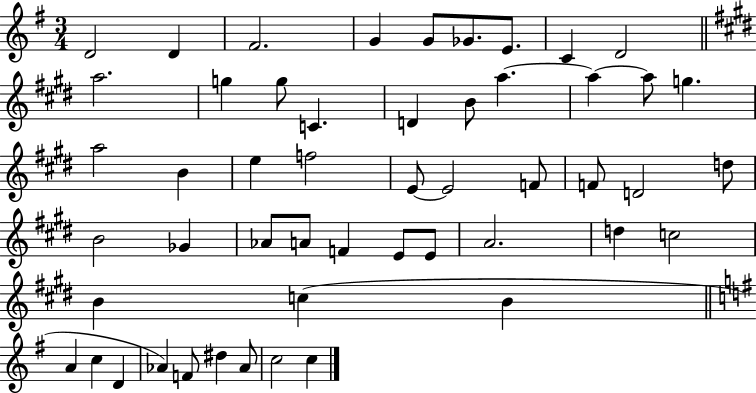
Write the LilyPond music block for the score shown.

{
  \clef treble
  \numericTimeSignature
  \time 3/4
  \key g \major
  d'2 d'4 | fis'2. | g'4 g'8 ges'8. e'8. | c'4 d'2 | \break \bar "||" \break \key e \major a''2. | g''4 g''8 c'4. | d'4 b'8 a''4.~ | a''4~ a''8 g''4. | \break a''2 b'4 | e''4 f''2 | e'8~ e'2 f'8 | f'8 d'2 d''8 | \break b'2 ges'4 | aes'8 a'8 f'4 e'8 e'8 | a'2. | d''4 c''2 | \break b'4 c''4( b'4 | \bar "||" \break \key g \major a'4 c''4 d'4 | aes'4) f'8 dis''4 aes'8 | c''2 c''4 | \bar "|."
}